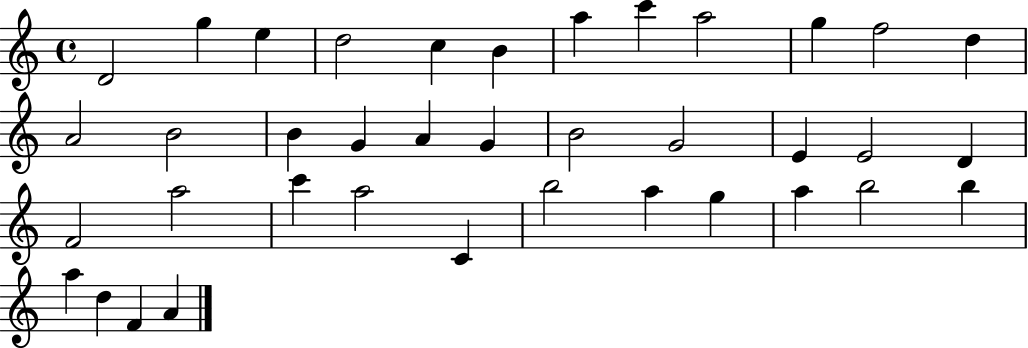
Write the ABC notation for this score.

X:1
T:
M:C
L:1/8
K:C
D4 g2 e2 | d4 c2 B2 | a2 c'2 a4 | g2 f4 d2 |
A4 B4 | B2 G2 A2 G2 | B4 G4 | E2 E4 D2 |
F4 a4 | c'2 a4 C2 | b4 a2 g2 | a2 b4 b2 |
a2 d2 F2 A2 |]